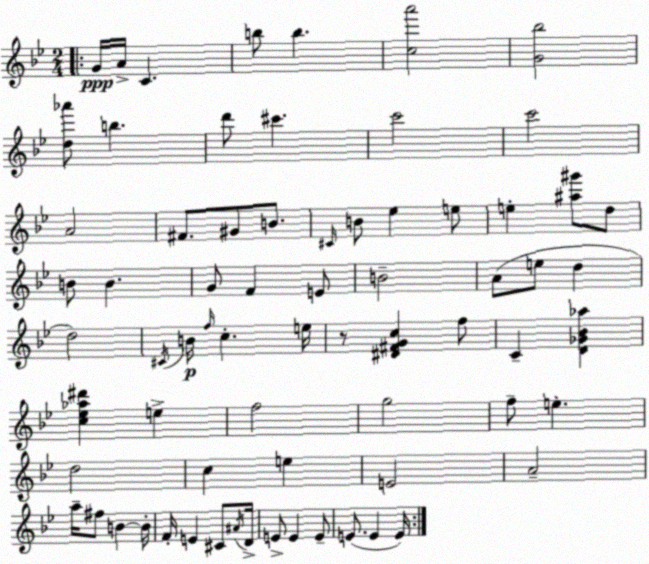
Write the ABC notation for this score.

X:1
T:
M:2/4
L:1/8
K:Gm
|: !ppp!G/2 !accent!A/2 C3 | =b =b3 | [ca']4 | [Gb]4 |
[d_a'] =b3 | d' ^c'3 | c'4 | c'4 |
A4 | ^F3/2 ^G =B3/2 | {^C/2} =B e2 =e | .=e2 [^a^g'] d |
=B =B3 | G F2 =E | !tenuto!=B4 | (A =e d2 |
d4) | {/^C/2} !p!=B/2 {f/2} .=c3 =e/2 | z [^D^FGc]2 =f | !tenuto!C2 [D_GB_a]2 |
[ce_a^d']2 !accent!=e2 | f4 | g4 | !tenuto!f .=e3 |
d4 | c2 =e2 | =E4 | !tenuto!A4 |
!tenuto!a/2 ^f =B2- .=B/2 | .F/2 =E2 ^C {/^A/2} !accent!D/2 | !accent!=E =E2 !tenuto!=E | (=E3/2 =E2 =E/2) :|